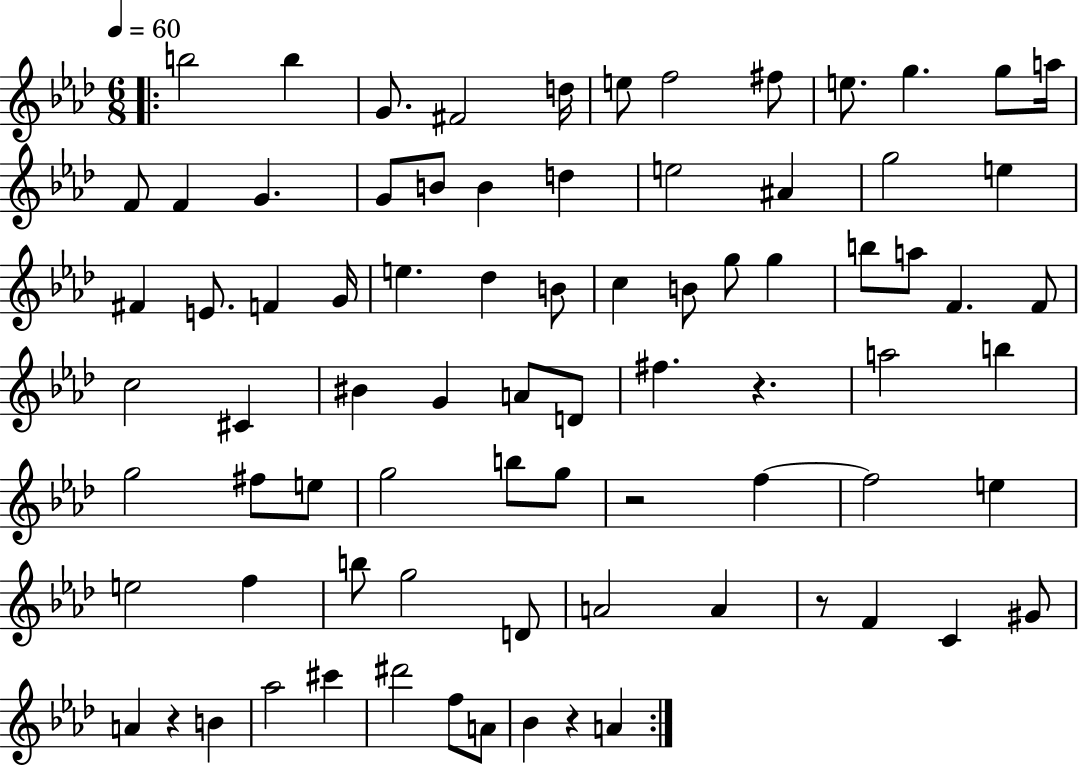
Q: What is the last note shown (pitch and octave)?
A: A4